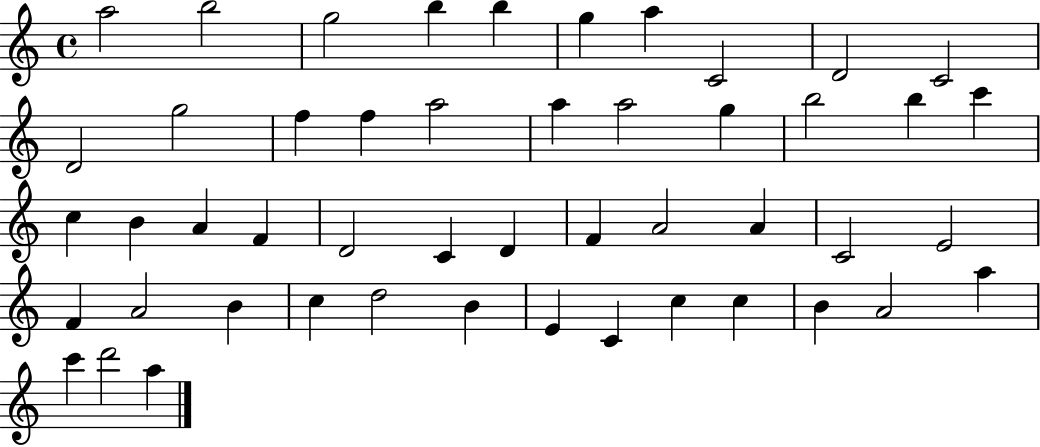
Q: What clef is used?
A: treble